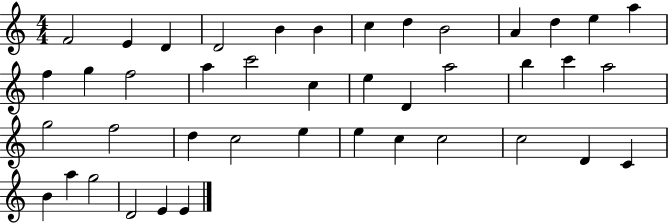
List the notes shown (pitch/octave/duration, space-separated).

F4/h E4/q D4/q D4/h B4/q B4/q C5/q D5/q B4/h A4/q D5/q E5/q A5/q F5/q G5/q F5/h A5/q C6/h C5/q E5/q D4/q A5/h B5/q C6/q A5/h G5/h F5/h D5/q C5/h E5/q E5/q C5/q C5/h C5/h D4/q C4/q B4/q A5/q G5/h D4/h E4/q E4/q